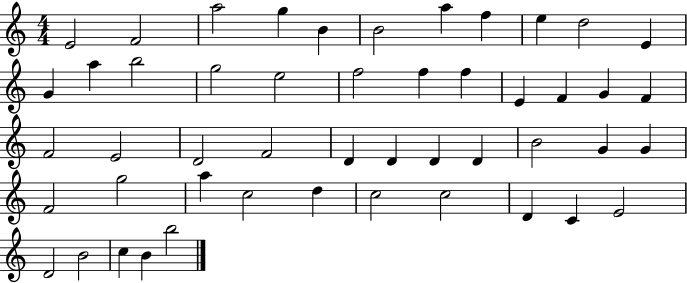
{
  \clef treble
  \numericTimeSignature
  \time 4/4
  \key c \major
  e'2 f'2 | a''2 g''4 b'4 | b'2 a''4 f''4 | e''4 d''2 e'4 | \break g'4 a''4 b''2 | g''2 e''2 | f''2 f''4 f''4 | e'4 f'4 g'4 f'4 | \break f'2 e'2 | d'2 f'2 | d'4 d'4 d'4 d'4 | b'2 g'4 g'4 | \break f'2 g''2 | a''4 c''2 d''4 | c''2 c''2 | d'4 c'4 e'2 | \break d'2 b'2 | c''4 b'4 b''2 | \bar "|."
}